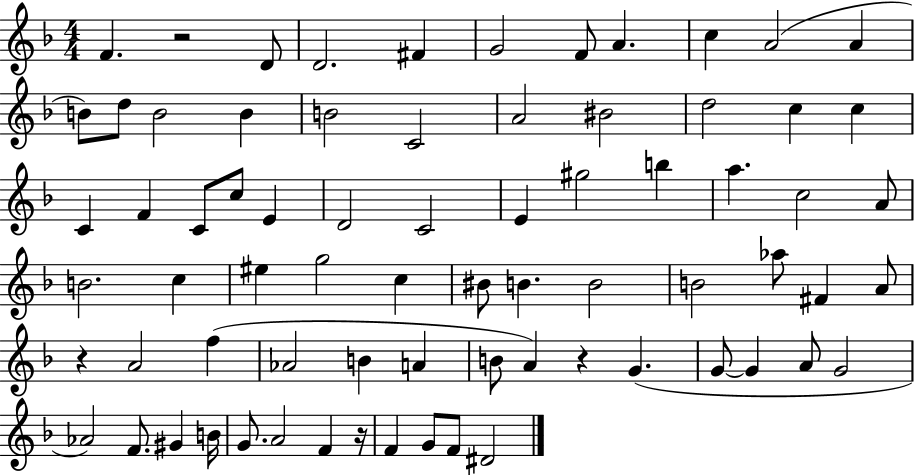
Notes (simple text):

F4/q. R/h D4/e D4/h. F#4/q G4/h F4/e A4/q. C5/q A4/h A4/q B4/e D5/e B4/h B4/q B4/h C4/h A4/h B#4/h D5/h C5/q C5/q C4/q F4/q C4/e C5/e E4/q D4/h C4/h E4/q G#5/h B5/q A5/q. C5/h A4/e B4/h. C5/q E#5/q G5/h C5/q B#4/e B4/q. B4/h B4/h Ab5/e F#4/q A4/e R/q A4/h F5/q Ab4/h B4/q A4/q B4/e A4/q R/q G4/q. G4/e G4/q A4/e G4/h Ab4/h F4/e. G#4/q B4/s G4/e. A4/h F4/q R/s F4/q G4/e F4/e D#4/h